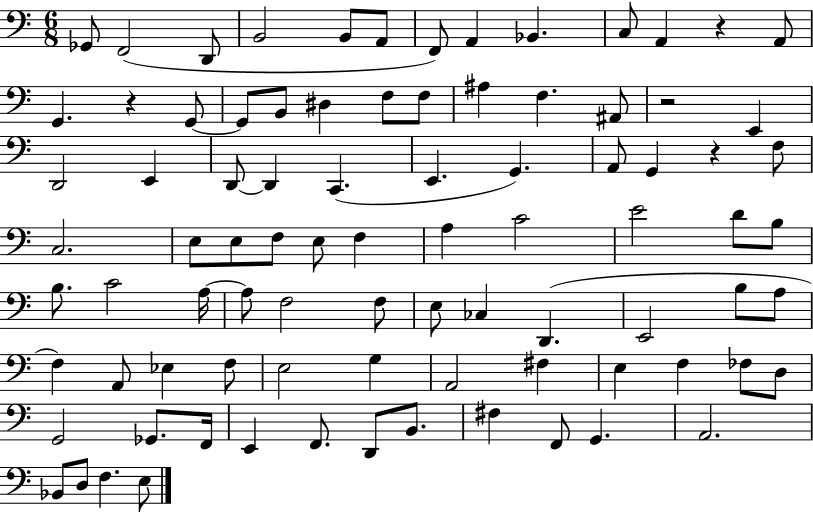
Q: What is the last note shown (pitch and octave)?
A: E3